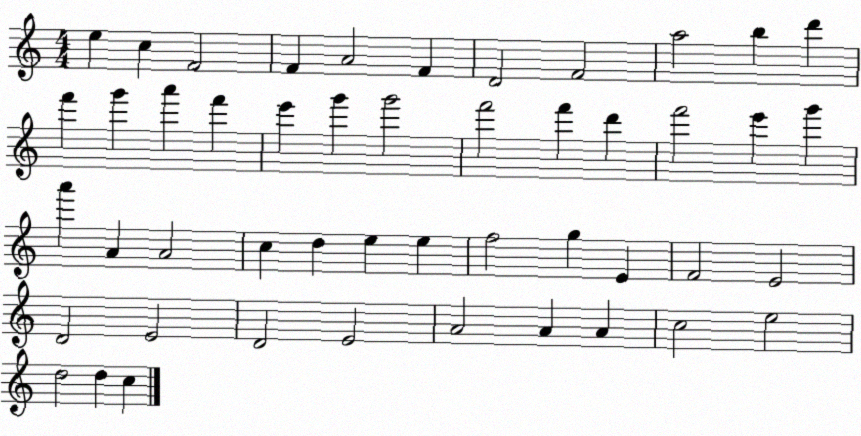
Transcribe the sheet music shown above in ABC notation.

X:1
T:
M:4/4
L:1/8
K:C
e2 c2 F4 | F2 A4 F2 | D4 F4 | a4 b2 d'2 |
f'2 g'2 a'2 f'2 | e'2 g'2 g'4 | f'4 f'2 d'2 | f'4 e'2 g'2 |
a'2 A2 A4 | c2 d2 e2 e2 | f4 g2 E2 | F4 E4 |
D4 E4 | D4 E4 | A4 A2 A2 | c4 e4 |
d4 d2 c2 |]